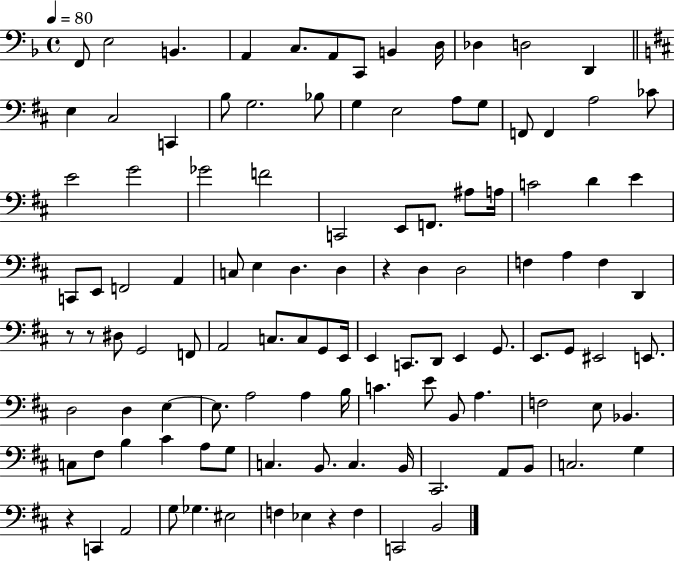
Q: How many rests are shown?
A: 5